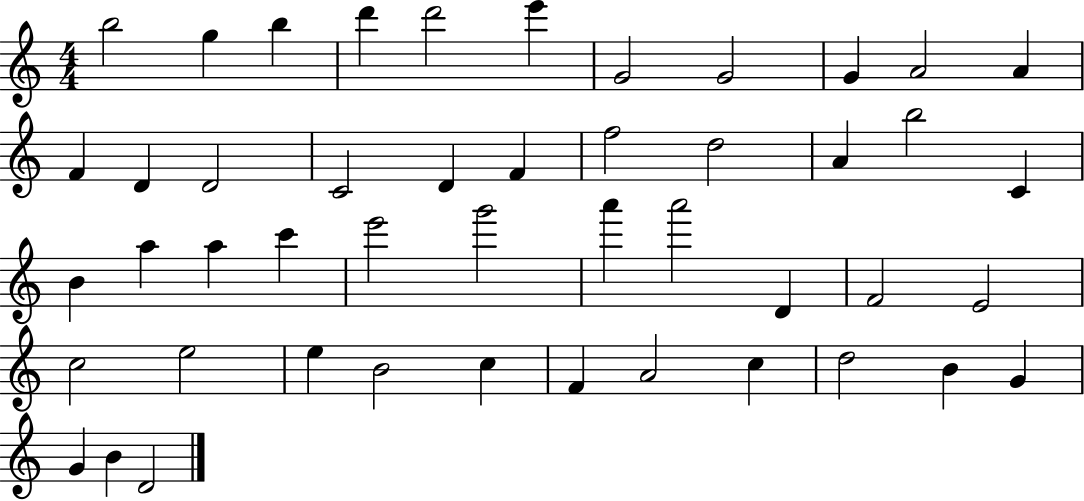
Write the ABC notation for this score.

X:1
T:
M:4/4
L:1/8
K:C
b4 g2 b2 | d'2 d'4 e'2 | G4 G4 | G2 A4 A2 |
F2 D2 D4 | C4 D2 F2 | f4 d4 | A2 b4 C2 |
B2 a2 a2 c'2 | e'4 g'4 | a'2 a'4 D2 | F4 E4 |
c4 e4 | e2 B4 c2 | F2 A4 c2 | d4 B2 G2 |
G2 B2 D4 |]